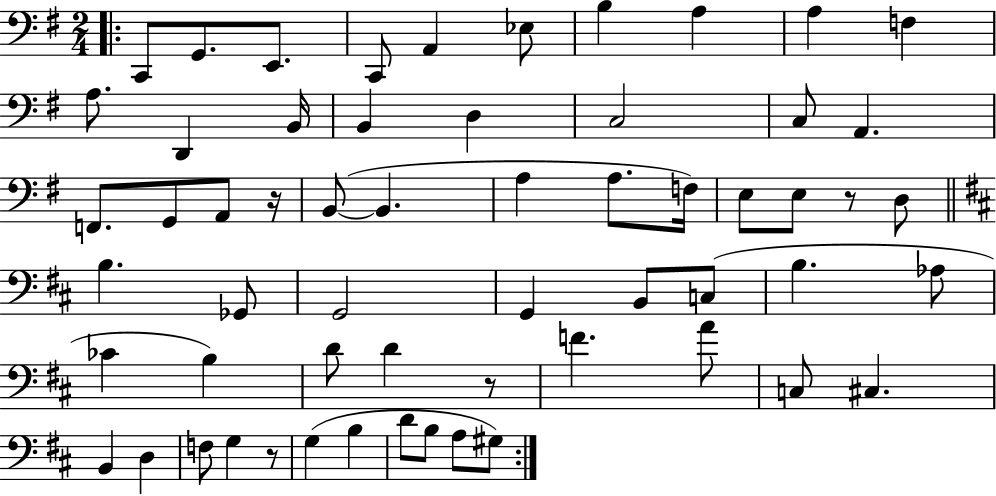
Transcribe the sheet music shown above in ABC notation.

X:1
T:
M:2/4
L:1/8
K:G clef=bass
|: C,, G,,3/2 E,,3/2 | C,, A,,2 _E, | B,2 A,2 | A,2 =F,2 |
A,3/2 D,,2 B,,/2 | B,,2 D,2 | C,4 | C, A,,3 |
=F,,3/2 G,, A,, z/2 | (B,,- B,,3 | A,2 A,3/2 =F,/2) | E, E, z D, ||
K:Bm clef=bass
B,3 _G,, | G,,4 | G,,2 B,, (=C, | B,3 _A, |
_C2 B,2) | D D2 z | =F3 A | =C, ^C,3 |
B,,2 D,2 | =F, G,2 z | (G,2 B,2 | D B, A, ^G,) :|